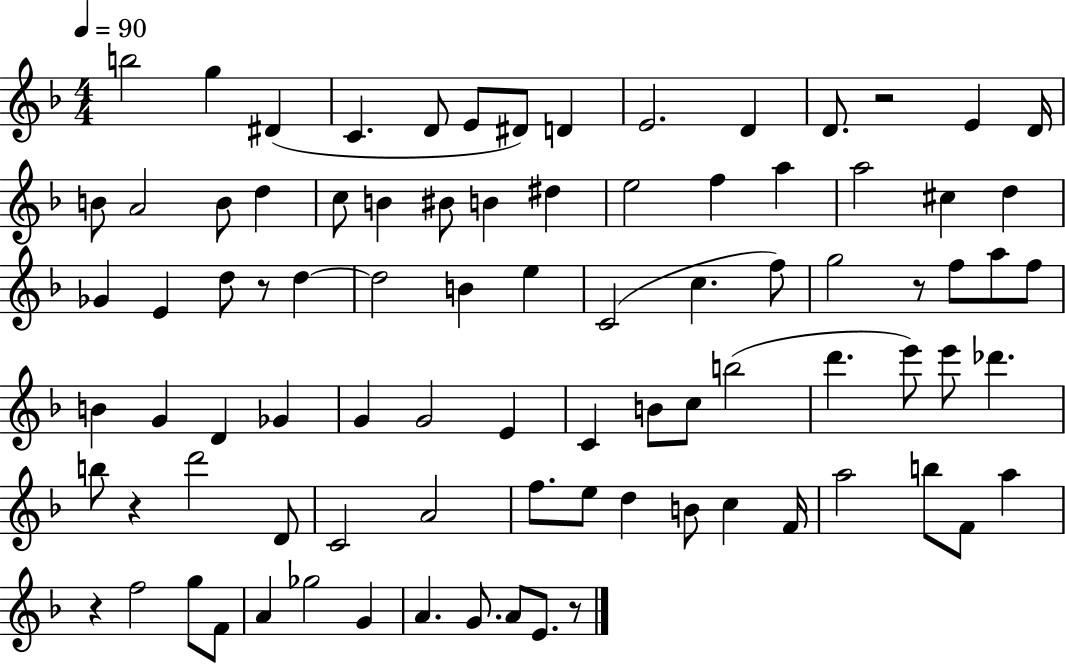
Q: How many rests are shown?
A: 6